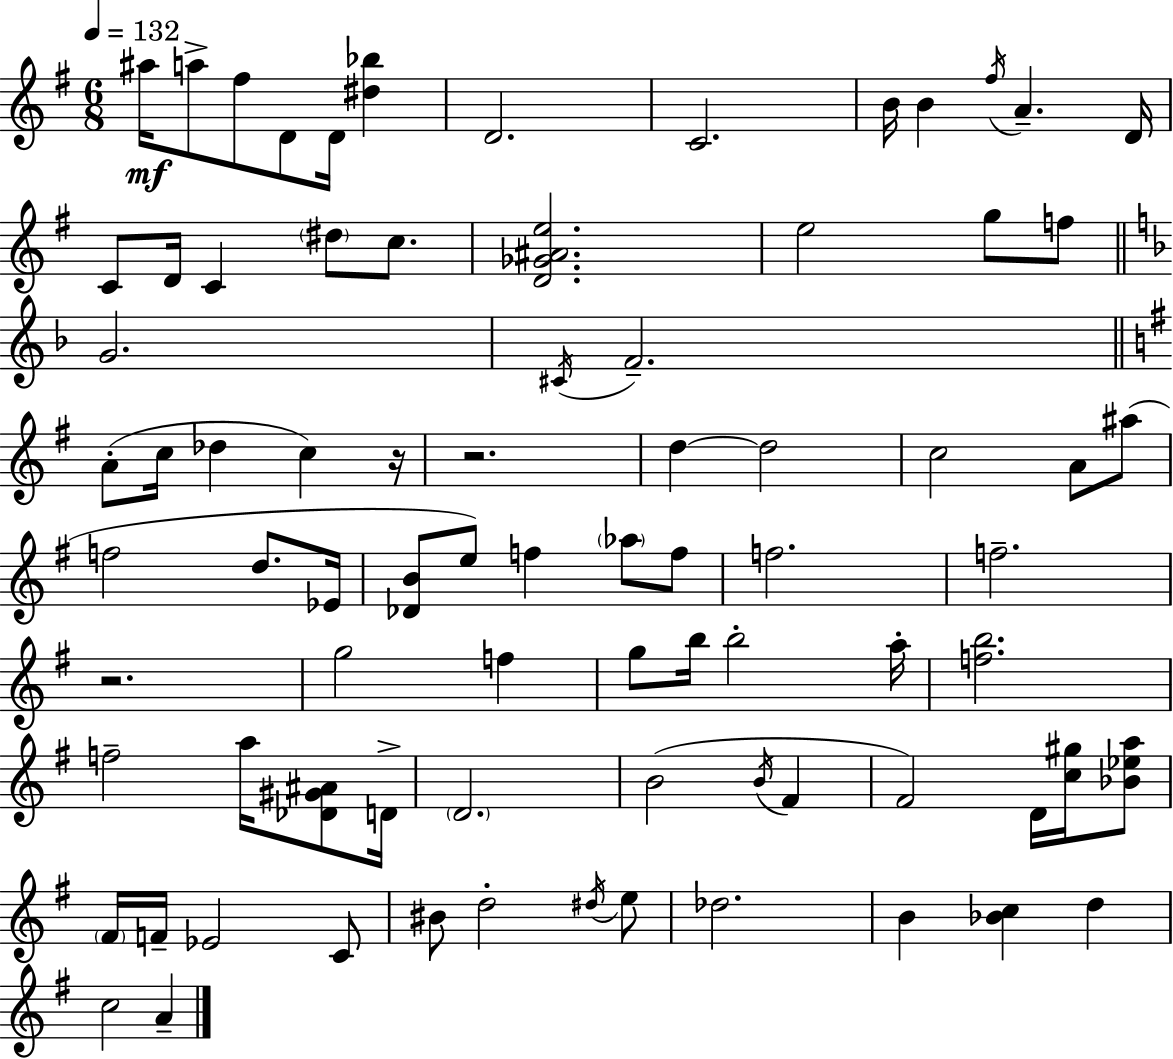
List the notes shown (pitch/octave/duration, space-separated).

A#5/s A5/e F#5/e D4/e D4/s [D#5,Bb5]/q D4/h. C4/h. B4/s B4/q {F#5/s} A4/q. D4/s C4/e D4/s C4/q D#5/e C5/e. [D4,Gb4,A#4,E5]/h. E5/h G5/e F5/e G4/h. {C#4/s} F4/h. A4/e C5/s Db5/q C5/q R/s R/h. D5/q D5/h C5/h A4/e A#5/e F5/h D5/e. Eb4/s [Db4,B4]/e E5/e F5/q Ab5/e F5/e F5/h. F5/h. R/h. G5/h F5/q G5/e B5/s B5/h A5/s [F5,B5]/h. F5/h A5/s [Db4,G#4,A#4]/e D4/s D4/h. B4/h {B4/s} F#4/q F#4/h D4/s [C5,G#5]/s [Bb4,Eb5,A5]/e F#4/s F4/s Eb4/h C4/e B#4/e D5/h {D#5/s} E5/e Db5/h. B4/q [Bb4,C5]/q D5/q C5/h A4/q